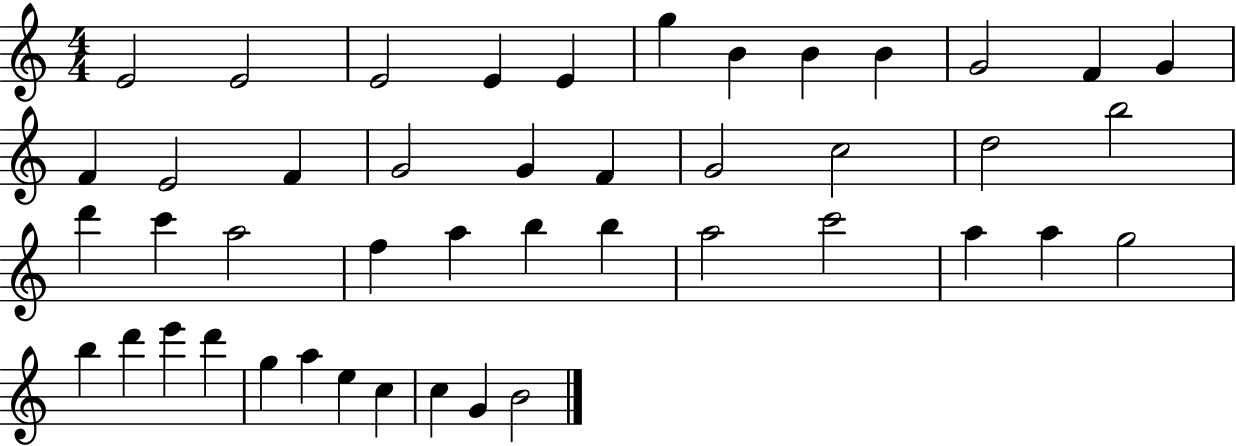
{
  \clef treble
  \numericTimeSignature
  \time 4/4
  \key c \major
  e'2 e'2 | e'2 e'4 e'4 | g''4 b'4 b'4 b'4 | g'2 f'4 g'4 | \break f'4 e'2 f'4 | g'2 g'4 f'4 | g'2 c''2 | d''2 b''2 | \break d'''4 c'''4 a''2 | f''4 a''4 b''4 b''4 | a''2 c'''2 | a''4 a''4 g''2 | \break b''4 d'''4 e'''4 d'''4 | g''4 a''4 e''4 c''4 | c''4 g'4 b'2 | \bar "|."
}